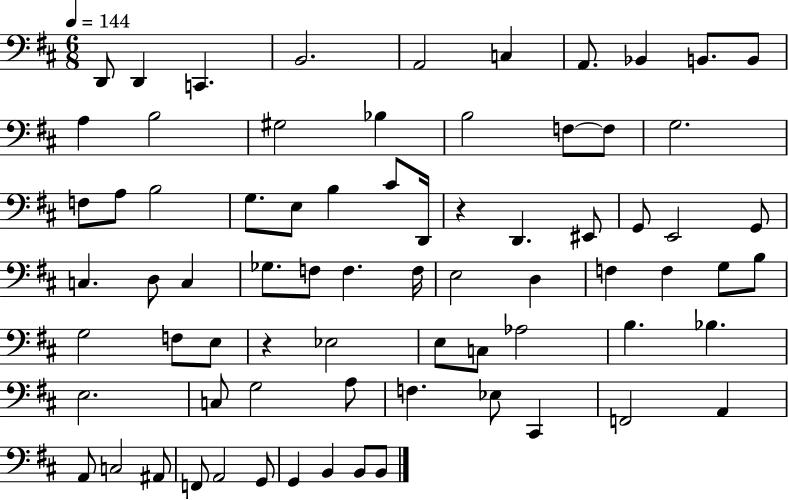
D2/e D2/q C2/q. B2/h. A2/h C3/q A2/e. Bb2/q B2/e. B2/e A3/q B3/h G#3/h Bb3/q B3/h F3/e F3/e G3/h. F3/e A3/e B3/h G3/e. E3/e B3/q C#4/e D2/s R/q D2/q. E#2/e G2/e E2/h G2/e C3/q. D3/e C3/q Gb3/e. F3/e F3/q. F3/s E3/h D3/q F3/q F3/q G3/e B3/e G3/h F3/e E3/e R/q Eb3/h E3/e C3/e Ab3/h B3/q. Bb3/q. E3/h. C3/e G3/h A3/e F3/q. Eb3/e C#2/q F2/h A2/q A2/e C3/h A#2/e F2/e A2/h G2/e G2/q B2/q B2/e B2/e